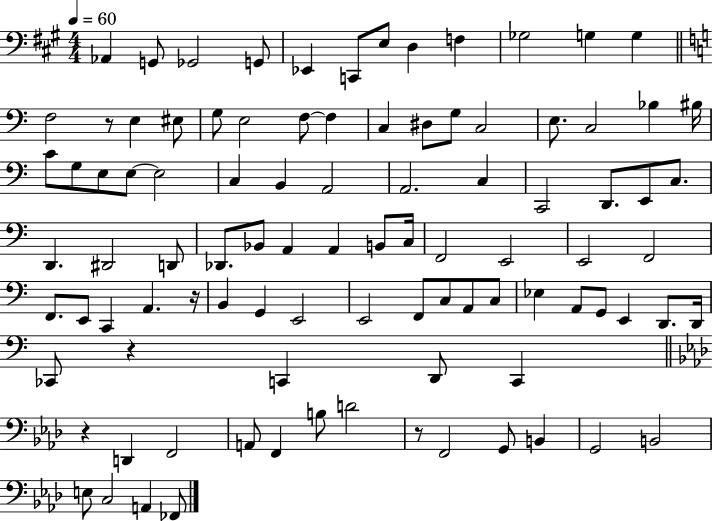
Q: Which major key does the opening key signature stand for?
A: A major